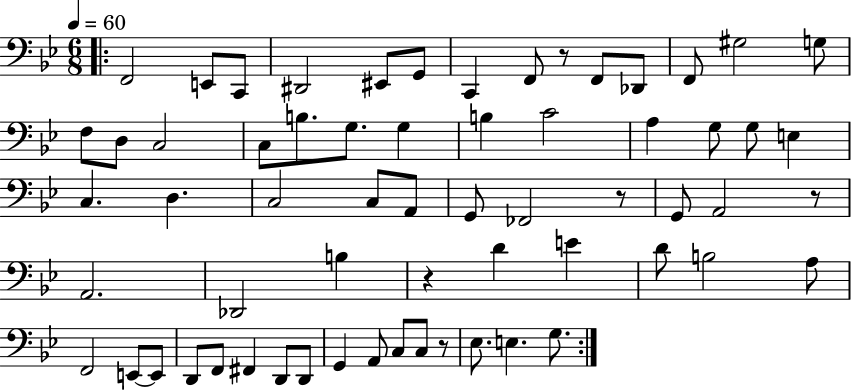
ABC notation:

X:1
T:
M:6/8
L:1/8
Q:1/4=60
K:Bb clef=bass
|: F,,4 =E,, C,, | ^D,,4 ^E,, G,, | C,,2 F,, z F,, _D,, | F,, ^G,4 =G, |
F, D, C,4 | C, =B,3/2 G,3/2 G,2 | =B,2 C4 | A,2 G, G, =E,2 |
C,3 D,3 | C,4 C, A,, | G,, _F,,4 z | G,, A,,4 z |
A,,6 | _D,,4 =B,2 | z2 D2 =E2 | D =B,4 A, |
F,,4 =E,,- =E,, | D,, F,, ^F,,2 D,, D,, | G,,2 A,, C, C, z | E,3/2 =E,3 G,3/2 :|